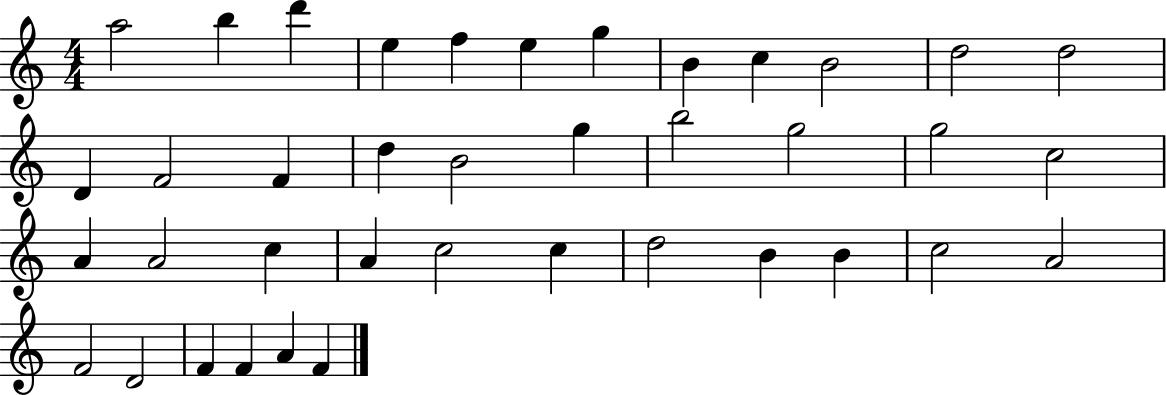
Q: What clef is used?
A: treble